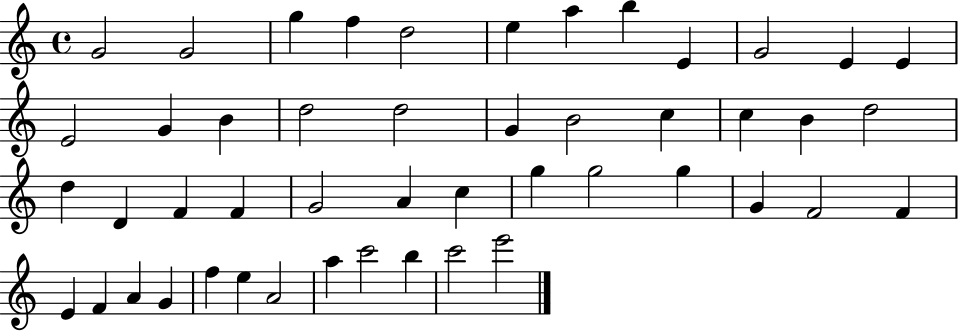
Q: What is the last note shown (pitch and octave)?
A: E6